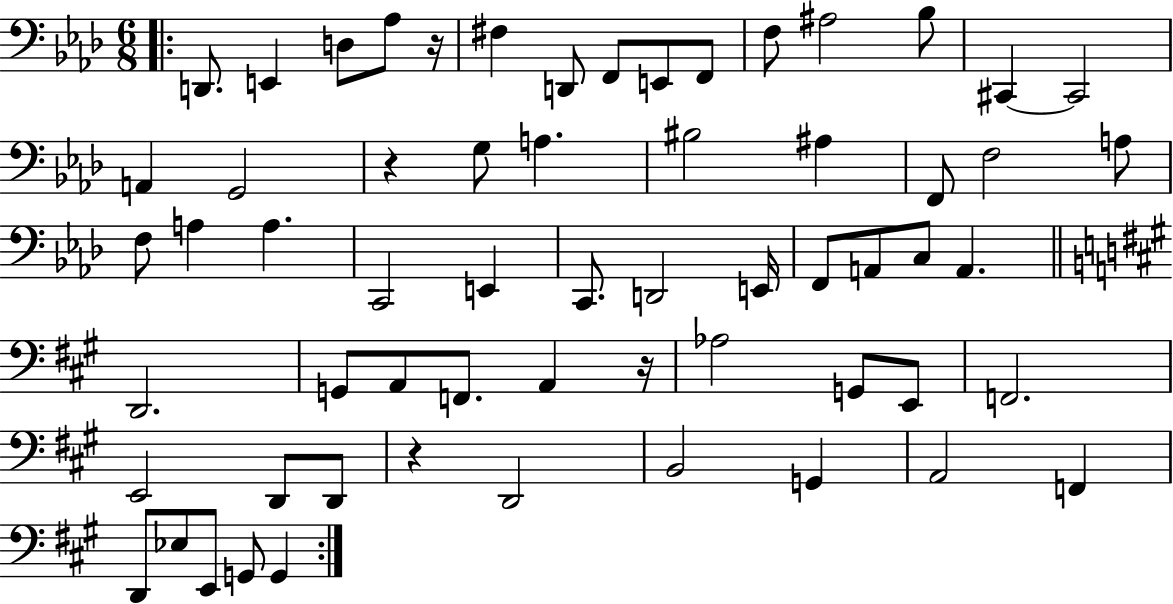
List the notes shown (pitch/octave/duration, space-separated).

D2/e. E2/q D3/e Ab3/e R/s F#3/q D2/e F2/e E2/e F2/e F3/e A#3/h Bb3/e C#2/q C#2/h A2/q G2/h R/q G3/e A3/q. B#3/h A#3/q F2/e F3/h A3/e F3/e A3/q A3/q. C2/h E2/q C2/e. D2/h E2/s F2/e A2/e C3/e A2/q. D2/h. G2/e A2/e F2/e. A2/q R/s Ab3/h G2/e E2/e F2/h. E2/h D2/e D2/e R/q D2/h B2/h G2/q A2/h F2/q D2/e Eb3/e E2/e G2/e G2/q